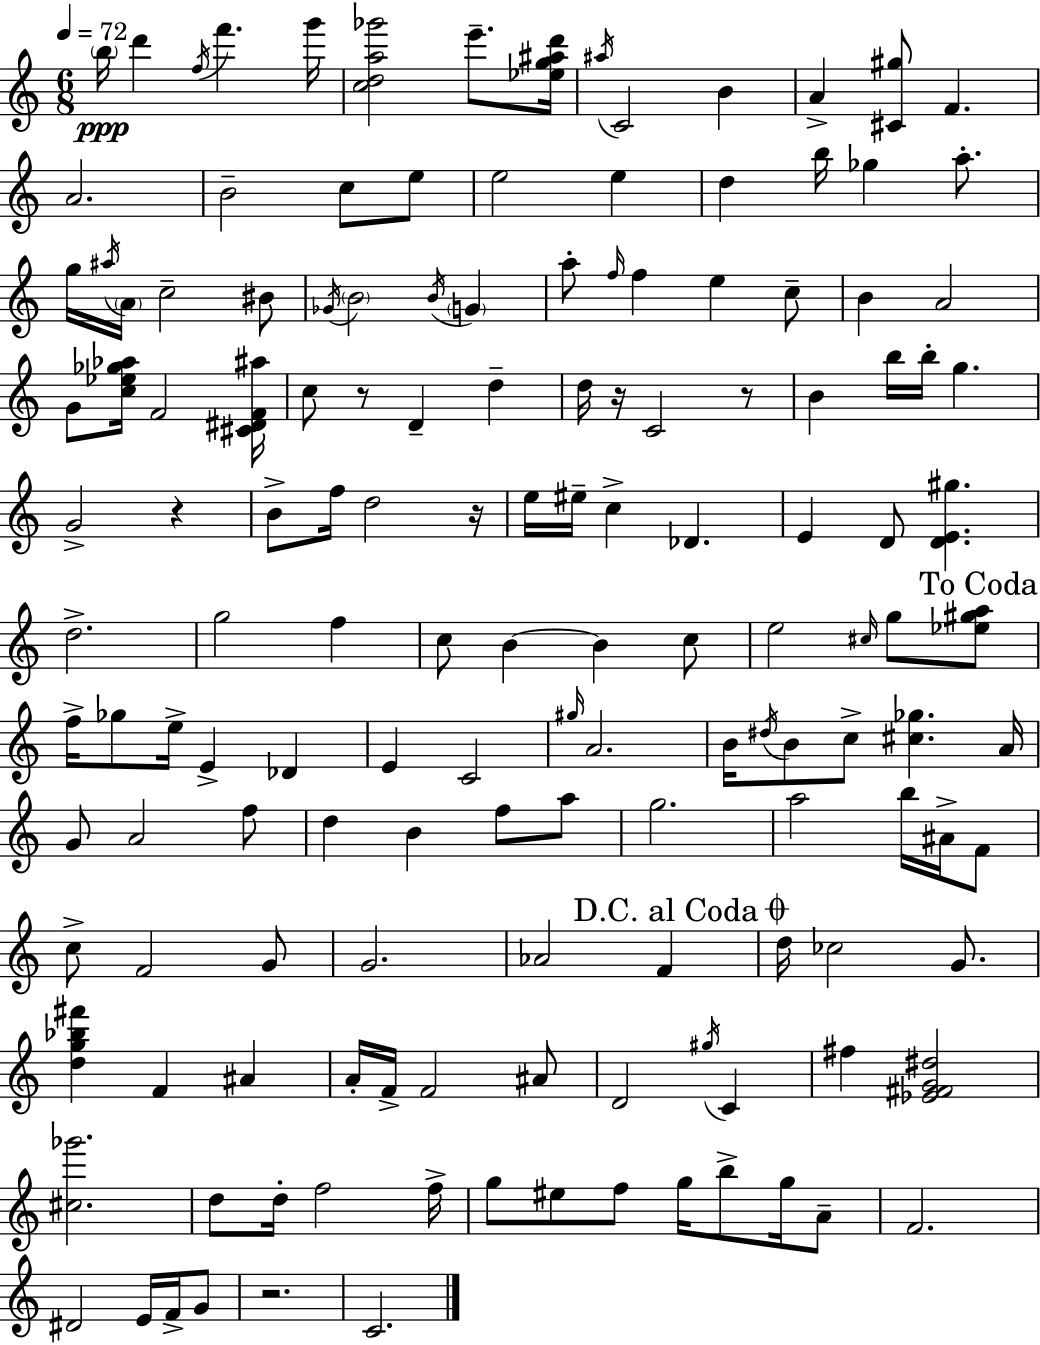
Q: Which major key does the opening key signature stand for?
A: C major